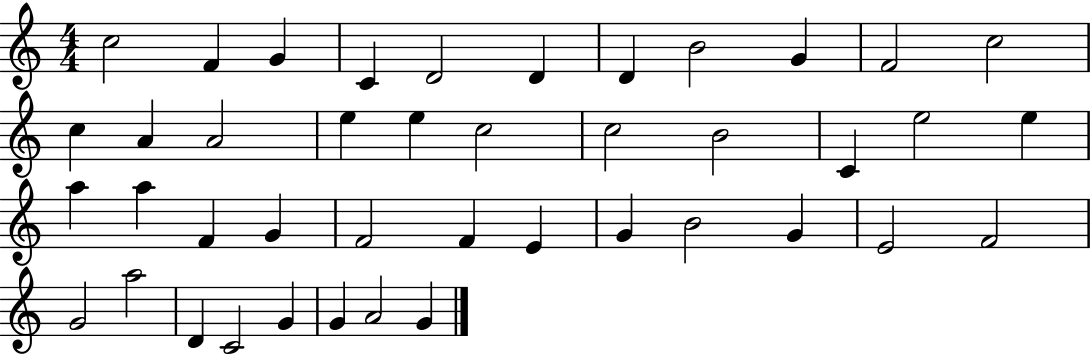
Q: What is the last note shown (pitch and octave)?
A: G4